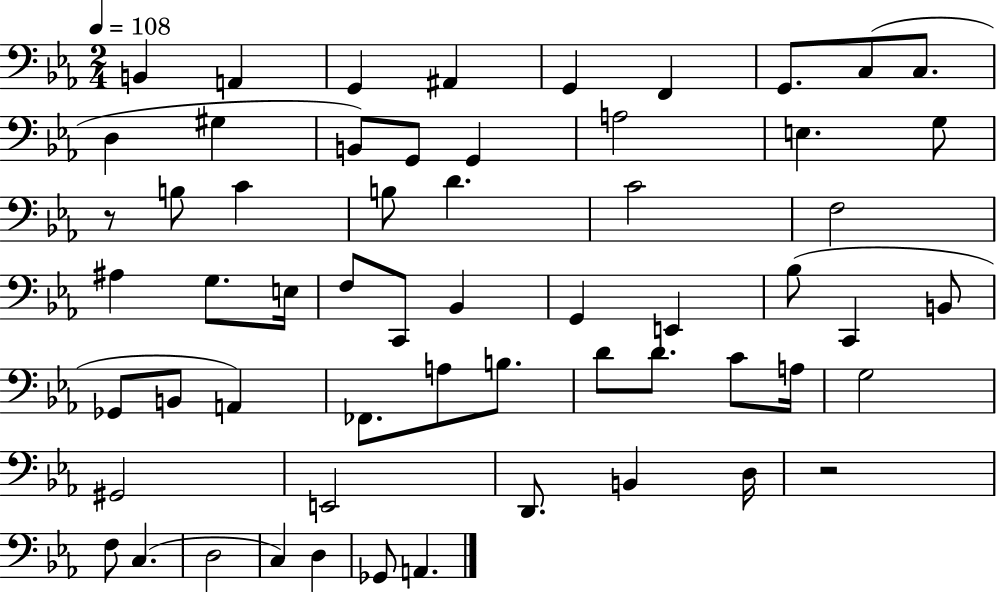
{
  \clef bass
  \numericTimeSignature
  \time 2/4
  \key ees \major
  \tempo 4 = 108
  b,4 a,4 | g,4 ais,4 | g,4 f,4 | g,8. c8( c8. | \break d4 gis4 | b,8) g,8 g,4 | a2 | e4. g8 | \break r8 b8 c'4 | b8 d'4. | c'2 | f2 | \break ais4 g8. e16 | f8 c,8 bes,4 | g,4 e,4 | bes8( c,4 b,8 | \break ges,8 b,8 a,4) | fes,8. a8 b8. | d'8 d'8. c'8 a16 | g2 | \break gis,2 | e,2 | d,8. b,4 d16 | r2 | \break f8 c4.( | d2 | c4) d4 | ges,8 a,4. | \break \bar "|."
}